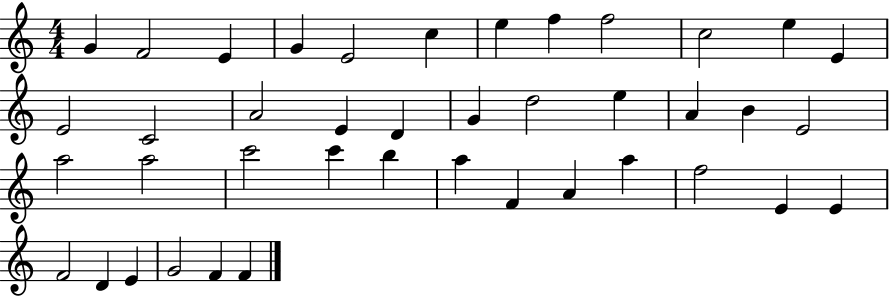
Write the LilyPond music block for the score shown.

{
  \clef treble
  \numericTimeSignature
  \time 4/4
  \key c \major
  g'4 f'2 e'4 | g'4 e'2 c''4 | e''4 f''4 f''2 | c''2 e''4 e'4 | \break e'2 c'2 | a'2 e'4 d'4 | g'4 d''2 e''4 | a'4 b'4 e'2 | \break a''2 a''2 | c'''2 c'''4 b''4 | a''4 f'4 a'4 a''4 | f''2 e'4 e'4 | \break f'2 d'4 e'4 | g'2 f'4 f'4 | \bar "|."
}